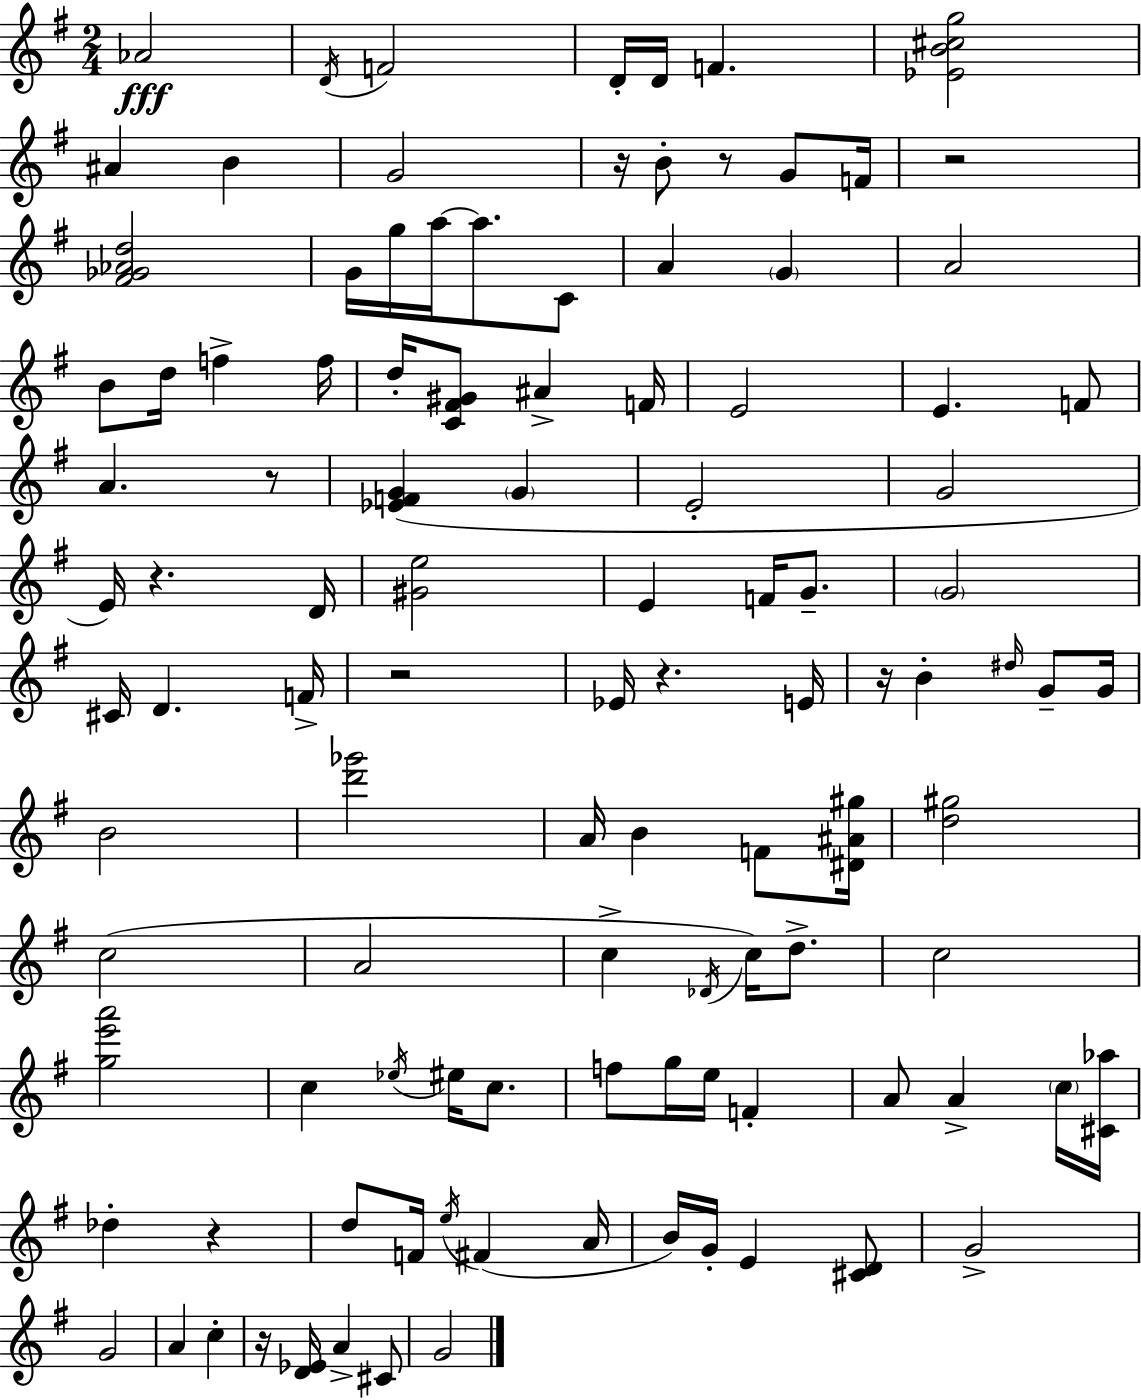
X:1
T:
M:2/4
L:1/8
K:Em
!fff!_A4 | {/D/2} =F4 | .D/2 D/2 =F3 | [_EB^cg]4 |
^A2 B2 | G4 | z/2 .B z G =F/2 | z4 |
[F_G_Ad]4 | G/2 g/2 a/2- a3/2 C | A2 G2 | A4 |
B d/2 !accent!=f2 =f/2 | .d/2 [CF^G] !accent!^A2 =F/2 | E4 | E3 =F |
A3 z | ([_E=FG]2 G2 | .E4 | G4 |
E/2) z3 D/2 | [^Ge]4 | E2 =F/2 !tenuto!G3/2 | G4 |
^C/2 D3 !accent!=F/2 | z4 | _E/2 z3 =E/2 | z/2 .B2 {^d/2} !tenuto!G G/2 |
B4 | [d'_g']4 | A/2 B2 =F [^D^A^g]/2 | [d^g]4 |
(c4 | A4 | !accent!c2 {/_D/2} c/2) !accent!=d3/2 | c4 |
[ge'a']4 | c2 {/_e/2} ^e/2 c3/2 | =f g/2 e/2 .=F2 | A !accent!A2 c/2 [^C_a]/2 |
._d2 z2 | d =F/2 {/e/2} (^F2 A/2 | B/2) .G/2 E2 [^CD] | !accent!G4 |
G4 | A2 .c2 | z/2 [D_E]/2 !accent!A2 ^C | G4 |]